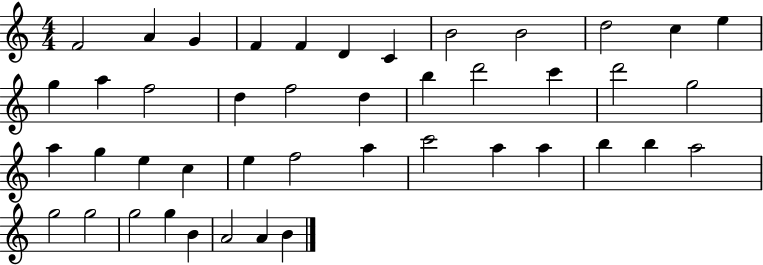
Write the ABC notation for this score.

X:1
T:
M:4/4
L:1/8
K:C
F4 A2 G2 | F2 F2 D2 C2 | B4 B4 | d4 c2 e2 |
g2 a2 f4 | d2 f4 d2 | b2 d'4 c'2 | d'4 g4 |
a2 g2 e2 c2 | e2 f4 a2 | c'4 a2 a2 | b2 b2 a4 |
g4 g4 | g4 g2 B2 | A4 A2 B2 |]